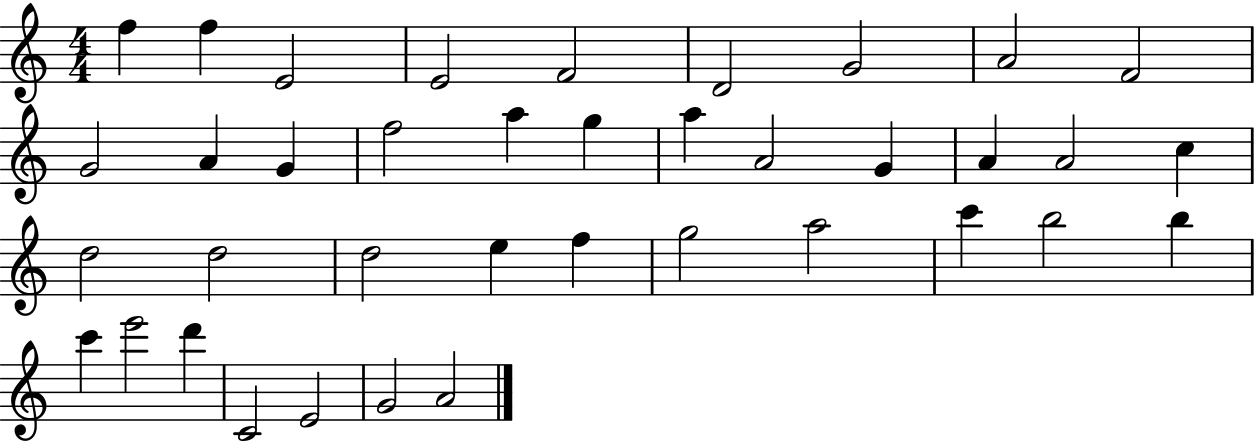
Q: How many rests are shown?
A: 0